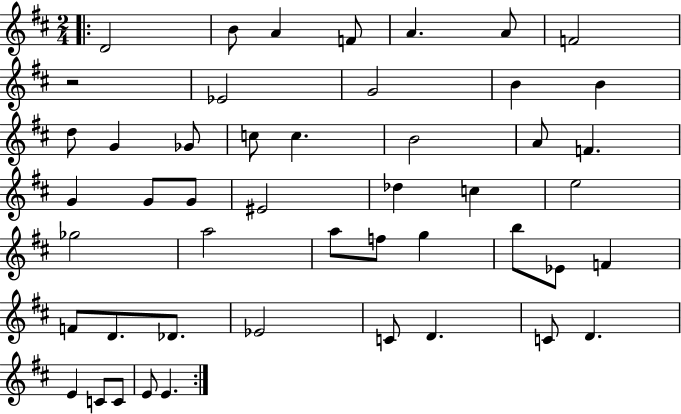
D4/h B4/e A4/q F4/e A4/q. A4/e F4/h R/h Eb4/h G4/h B4/q B4/q D5/e G4/q Gb4/e C5/e C5/q. B4/h A4/e F4/q. G4/q G4/e G4/e E#4/h Db5/q C5/q E5/h Gb5/h A5/h A5/e F5/e G5/q B5/e Eb4/e F4/q F4/e D4/e. Db4/e. Eb4/h C4/e D4/q. C4/e D4/q. E4/q C4/e C4/e E4/e E4/q.